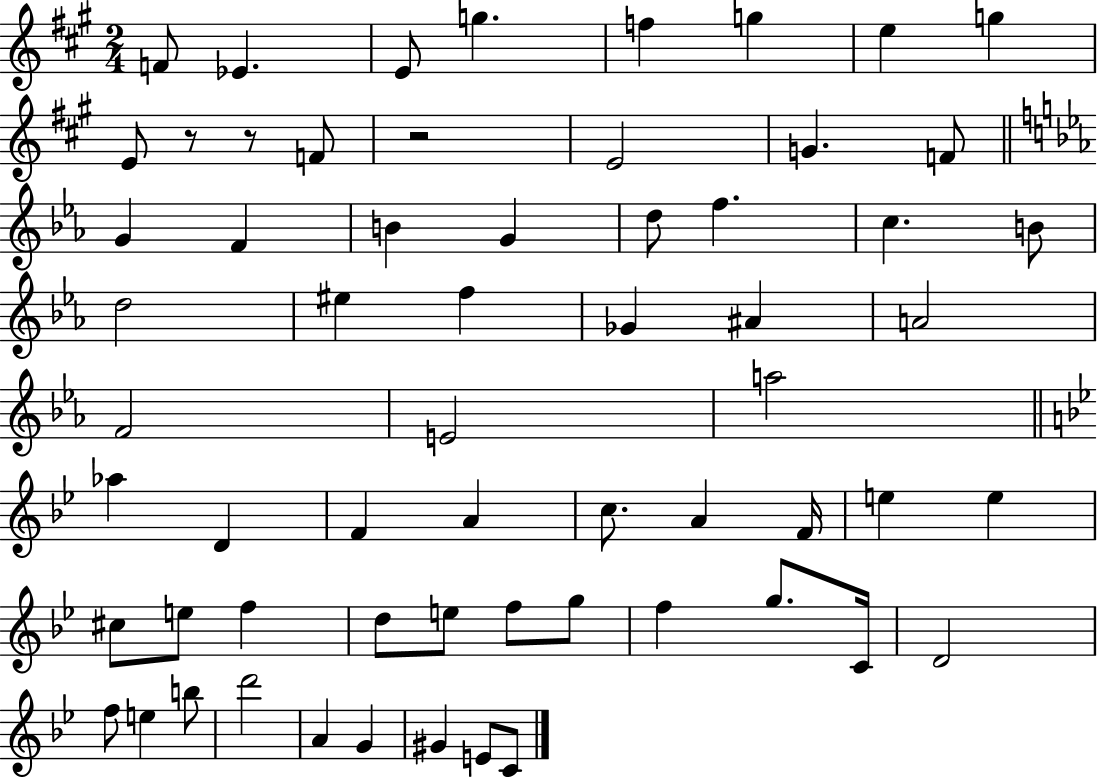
F4/e Eb4/q. E4/e G5/q. F5/q G5/q E5/q G5/q E4/e R/e R/e F4/e R/h E4/h G4/q. F4/e G4/q F4/q B4/q G4/q D5/e F5/q. C5/q. B4/e D5/h E#5/q F5/q Gb4/q A#4/q A4/h F4/h E4/h A5/h Ab5/q D4/q F4/q A4/q C5/e. A4/q F4/s E5/q E5/q C#5/e E5/e F5/q D5/e E5/e F5/e G5/e F5/q G5/e. C4/s D4/h F5/e E5/q B5/e D6/h A4/q G4/q G#4/q E4/e C4/e